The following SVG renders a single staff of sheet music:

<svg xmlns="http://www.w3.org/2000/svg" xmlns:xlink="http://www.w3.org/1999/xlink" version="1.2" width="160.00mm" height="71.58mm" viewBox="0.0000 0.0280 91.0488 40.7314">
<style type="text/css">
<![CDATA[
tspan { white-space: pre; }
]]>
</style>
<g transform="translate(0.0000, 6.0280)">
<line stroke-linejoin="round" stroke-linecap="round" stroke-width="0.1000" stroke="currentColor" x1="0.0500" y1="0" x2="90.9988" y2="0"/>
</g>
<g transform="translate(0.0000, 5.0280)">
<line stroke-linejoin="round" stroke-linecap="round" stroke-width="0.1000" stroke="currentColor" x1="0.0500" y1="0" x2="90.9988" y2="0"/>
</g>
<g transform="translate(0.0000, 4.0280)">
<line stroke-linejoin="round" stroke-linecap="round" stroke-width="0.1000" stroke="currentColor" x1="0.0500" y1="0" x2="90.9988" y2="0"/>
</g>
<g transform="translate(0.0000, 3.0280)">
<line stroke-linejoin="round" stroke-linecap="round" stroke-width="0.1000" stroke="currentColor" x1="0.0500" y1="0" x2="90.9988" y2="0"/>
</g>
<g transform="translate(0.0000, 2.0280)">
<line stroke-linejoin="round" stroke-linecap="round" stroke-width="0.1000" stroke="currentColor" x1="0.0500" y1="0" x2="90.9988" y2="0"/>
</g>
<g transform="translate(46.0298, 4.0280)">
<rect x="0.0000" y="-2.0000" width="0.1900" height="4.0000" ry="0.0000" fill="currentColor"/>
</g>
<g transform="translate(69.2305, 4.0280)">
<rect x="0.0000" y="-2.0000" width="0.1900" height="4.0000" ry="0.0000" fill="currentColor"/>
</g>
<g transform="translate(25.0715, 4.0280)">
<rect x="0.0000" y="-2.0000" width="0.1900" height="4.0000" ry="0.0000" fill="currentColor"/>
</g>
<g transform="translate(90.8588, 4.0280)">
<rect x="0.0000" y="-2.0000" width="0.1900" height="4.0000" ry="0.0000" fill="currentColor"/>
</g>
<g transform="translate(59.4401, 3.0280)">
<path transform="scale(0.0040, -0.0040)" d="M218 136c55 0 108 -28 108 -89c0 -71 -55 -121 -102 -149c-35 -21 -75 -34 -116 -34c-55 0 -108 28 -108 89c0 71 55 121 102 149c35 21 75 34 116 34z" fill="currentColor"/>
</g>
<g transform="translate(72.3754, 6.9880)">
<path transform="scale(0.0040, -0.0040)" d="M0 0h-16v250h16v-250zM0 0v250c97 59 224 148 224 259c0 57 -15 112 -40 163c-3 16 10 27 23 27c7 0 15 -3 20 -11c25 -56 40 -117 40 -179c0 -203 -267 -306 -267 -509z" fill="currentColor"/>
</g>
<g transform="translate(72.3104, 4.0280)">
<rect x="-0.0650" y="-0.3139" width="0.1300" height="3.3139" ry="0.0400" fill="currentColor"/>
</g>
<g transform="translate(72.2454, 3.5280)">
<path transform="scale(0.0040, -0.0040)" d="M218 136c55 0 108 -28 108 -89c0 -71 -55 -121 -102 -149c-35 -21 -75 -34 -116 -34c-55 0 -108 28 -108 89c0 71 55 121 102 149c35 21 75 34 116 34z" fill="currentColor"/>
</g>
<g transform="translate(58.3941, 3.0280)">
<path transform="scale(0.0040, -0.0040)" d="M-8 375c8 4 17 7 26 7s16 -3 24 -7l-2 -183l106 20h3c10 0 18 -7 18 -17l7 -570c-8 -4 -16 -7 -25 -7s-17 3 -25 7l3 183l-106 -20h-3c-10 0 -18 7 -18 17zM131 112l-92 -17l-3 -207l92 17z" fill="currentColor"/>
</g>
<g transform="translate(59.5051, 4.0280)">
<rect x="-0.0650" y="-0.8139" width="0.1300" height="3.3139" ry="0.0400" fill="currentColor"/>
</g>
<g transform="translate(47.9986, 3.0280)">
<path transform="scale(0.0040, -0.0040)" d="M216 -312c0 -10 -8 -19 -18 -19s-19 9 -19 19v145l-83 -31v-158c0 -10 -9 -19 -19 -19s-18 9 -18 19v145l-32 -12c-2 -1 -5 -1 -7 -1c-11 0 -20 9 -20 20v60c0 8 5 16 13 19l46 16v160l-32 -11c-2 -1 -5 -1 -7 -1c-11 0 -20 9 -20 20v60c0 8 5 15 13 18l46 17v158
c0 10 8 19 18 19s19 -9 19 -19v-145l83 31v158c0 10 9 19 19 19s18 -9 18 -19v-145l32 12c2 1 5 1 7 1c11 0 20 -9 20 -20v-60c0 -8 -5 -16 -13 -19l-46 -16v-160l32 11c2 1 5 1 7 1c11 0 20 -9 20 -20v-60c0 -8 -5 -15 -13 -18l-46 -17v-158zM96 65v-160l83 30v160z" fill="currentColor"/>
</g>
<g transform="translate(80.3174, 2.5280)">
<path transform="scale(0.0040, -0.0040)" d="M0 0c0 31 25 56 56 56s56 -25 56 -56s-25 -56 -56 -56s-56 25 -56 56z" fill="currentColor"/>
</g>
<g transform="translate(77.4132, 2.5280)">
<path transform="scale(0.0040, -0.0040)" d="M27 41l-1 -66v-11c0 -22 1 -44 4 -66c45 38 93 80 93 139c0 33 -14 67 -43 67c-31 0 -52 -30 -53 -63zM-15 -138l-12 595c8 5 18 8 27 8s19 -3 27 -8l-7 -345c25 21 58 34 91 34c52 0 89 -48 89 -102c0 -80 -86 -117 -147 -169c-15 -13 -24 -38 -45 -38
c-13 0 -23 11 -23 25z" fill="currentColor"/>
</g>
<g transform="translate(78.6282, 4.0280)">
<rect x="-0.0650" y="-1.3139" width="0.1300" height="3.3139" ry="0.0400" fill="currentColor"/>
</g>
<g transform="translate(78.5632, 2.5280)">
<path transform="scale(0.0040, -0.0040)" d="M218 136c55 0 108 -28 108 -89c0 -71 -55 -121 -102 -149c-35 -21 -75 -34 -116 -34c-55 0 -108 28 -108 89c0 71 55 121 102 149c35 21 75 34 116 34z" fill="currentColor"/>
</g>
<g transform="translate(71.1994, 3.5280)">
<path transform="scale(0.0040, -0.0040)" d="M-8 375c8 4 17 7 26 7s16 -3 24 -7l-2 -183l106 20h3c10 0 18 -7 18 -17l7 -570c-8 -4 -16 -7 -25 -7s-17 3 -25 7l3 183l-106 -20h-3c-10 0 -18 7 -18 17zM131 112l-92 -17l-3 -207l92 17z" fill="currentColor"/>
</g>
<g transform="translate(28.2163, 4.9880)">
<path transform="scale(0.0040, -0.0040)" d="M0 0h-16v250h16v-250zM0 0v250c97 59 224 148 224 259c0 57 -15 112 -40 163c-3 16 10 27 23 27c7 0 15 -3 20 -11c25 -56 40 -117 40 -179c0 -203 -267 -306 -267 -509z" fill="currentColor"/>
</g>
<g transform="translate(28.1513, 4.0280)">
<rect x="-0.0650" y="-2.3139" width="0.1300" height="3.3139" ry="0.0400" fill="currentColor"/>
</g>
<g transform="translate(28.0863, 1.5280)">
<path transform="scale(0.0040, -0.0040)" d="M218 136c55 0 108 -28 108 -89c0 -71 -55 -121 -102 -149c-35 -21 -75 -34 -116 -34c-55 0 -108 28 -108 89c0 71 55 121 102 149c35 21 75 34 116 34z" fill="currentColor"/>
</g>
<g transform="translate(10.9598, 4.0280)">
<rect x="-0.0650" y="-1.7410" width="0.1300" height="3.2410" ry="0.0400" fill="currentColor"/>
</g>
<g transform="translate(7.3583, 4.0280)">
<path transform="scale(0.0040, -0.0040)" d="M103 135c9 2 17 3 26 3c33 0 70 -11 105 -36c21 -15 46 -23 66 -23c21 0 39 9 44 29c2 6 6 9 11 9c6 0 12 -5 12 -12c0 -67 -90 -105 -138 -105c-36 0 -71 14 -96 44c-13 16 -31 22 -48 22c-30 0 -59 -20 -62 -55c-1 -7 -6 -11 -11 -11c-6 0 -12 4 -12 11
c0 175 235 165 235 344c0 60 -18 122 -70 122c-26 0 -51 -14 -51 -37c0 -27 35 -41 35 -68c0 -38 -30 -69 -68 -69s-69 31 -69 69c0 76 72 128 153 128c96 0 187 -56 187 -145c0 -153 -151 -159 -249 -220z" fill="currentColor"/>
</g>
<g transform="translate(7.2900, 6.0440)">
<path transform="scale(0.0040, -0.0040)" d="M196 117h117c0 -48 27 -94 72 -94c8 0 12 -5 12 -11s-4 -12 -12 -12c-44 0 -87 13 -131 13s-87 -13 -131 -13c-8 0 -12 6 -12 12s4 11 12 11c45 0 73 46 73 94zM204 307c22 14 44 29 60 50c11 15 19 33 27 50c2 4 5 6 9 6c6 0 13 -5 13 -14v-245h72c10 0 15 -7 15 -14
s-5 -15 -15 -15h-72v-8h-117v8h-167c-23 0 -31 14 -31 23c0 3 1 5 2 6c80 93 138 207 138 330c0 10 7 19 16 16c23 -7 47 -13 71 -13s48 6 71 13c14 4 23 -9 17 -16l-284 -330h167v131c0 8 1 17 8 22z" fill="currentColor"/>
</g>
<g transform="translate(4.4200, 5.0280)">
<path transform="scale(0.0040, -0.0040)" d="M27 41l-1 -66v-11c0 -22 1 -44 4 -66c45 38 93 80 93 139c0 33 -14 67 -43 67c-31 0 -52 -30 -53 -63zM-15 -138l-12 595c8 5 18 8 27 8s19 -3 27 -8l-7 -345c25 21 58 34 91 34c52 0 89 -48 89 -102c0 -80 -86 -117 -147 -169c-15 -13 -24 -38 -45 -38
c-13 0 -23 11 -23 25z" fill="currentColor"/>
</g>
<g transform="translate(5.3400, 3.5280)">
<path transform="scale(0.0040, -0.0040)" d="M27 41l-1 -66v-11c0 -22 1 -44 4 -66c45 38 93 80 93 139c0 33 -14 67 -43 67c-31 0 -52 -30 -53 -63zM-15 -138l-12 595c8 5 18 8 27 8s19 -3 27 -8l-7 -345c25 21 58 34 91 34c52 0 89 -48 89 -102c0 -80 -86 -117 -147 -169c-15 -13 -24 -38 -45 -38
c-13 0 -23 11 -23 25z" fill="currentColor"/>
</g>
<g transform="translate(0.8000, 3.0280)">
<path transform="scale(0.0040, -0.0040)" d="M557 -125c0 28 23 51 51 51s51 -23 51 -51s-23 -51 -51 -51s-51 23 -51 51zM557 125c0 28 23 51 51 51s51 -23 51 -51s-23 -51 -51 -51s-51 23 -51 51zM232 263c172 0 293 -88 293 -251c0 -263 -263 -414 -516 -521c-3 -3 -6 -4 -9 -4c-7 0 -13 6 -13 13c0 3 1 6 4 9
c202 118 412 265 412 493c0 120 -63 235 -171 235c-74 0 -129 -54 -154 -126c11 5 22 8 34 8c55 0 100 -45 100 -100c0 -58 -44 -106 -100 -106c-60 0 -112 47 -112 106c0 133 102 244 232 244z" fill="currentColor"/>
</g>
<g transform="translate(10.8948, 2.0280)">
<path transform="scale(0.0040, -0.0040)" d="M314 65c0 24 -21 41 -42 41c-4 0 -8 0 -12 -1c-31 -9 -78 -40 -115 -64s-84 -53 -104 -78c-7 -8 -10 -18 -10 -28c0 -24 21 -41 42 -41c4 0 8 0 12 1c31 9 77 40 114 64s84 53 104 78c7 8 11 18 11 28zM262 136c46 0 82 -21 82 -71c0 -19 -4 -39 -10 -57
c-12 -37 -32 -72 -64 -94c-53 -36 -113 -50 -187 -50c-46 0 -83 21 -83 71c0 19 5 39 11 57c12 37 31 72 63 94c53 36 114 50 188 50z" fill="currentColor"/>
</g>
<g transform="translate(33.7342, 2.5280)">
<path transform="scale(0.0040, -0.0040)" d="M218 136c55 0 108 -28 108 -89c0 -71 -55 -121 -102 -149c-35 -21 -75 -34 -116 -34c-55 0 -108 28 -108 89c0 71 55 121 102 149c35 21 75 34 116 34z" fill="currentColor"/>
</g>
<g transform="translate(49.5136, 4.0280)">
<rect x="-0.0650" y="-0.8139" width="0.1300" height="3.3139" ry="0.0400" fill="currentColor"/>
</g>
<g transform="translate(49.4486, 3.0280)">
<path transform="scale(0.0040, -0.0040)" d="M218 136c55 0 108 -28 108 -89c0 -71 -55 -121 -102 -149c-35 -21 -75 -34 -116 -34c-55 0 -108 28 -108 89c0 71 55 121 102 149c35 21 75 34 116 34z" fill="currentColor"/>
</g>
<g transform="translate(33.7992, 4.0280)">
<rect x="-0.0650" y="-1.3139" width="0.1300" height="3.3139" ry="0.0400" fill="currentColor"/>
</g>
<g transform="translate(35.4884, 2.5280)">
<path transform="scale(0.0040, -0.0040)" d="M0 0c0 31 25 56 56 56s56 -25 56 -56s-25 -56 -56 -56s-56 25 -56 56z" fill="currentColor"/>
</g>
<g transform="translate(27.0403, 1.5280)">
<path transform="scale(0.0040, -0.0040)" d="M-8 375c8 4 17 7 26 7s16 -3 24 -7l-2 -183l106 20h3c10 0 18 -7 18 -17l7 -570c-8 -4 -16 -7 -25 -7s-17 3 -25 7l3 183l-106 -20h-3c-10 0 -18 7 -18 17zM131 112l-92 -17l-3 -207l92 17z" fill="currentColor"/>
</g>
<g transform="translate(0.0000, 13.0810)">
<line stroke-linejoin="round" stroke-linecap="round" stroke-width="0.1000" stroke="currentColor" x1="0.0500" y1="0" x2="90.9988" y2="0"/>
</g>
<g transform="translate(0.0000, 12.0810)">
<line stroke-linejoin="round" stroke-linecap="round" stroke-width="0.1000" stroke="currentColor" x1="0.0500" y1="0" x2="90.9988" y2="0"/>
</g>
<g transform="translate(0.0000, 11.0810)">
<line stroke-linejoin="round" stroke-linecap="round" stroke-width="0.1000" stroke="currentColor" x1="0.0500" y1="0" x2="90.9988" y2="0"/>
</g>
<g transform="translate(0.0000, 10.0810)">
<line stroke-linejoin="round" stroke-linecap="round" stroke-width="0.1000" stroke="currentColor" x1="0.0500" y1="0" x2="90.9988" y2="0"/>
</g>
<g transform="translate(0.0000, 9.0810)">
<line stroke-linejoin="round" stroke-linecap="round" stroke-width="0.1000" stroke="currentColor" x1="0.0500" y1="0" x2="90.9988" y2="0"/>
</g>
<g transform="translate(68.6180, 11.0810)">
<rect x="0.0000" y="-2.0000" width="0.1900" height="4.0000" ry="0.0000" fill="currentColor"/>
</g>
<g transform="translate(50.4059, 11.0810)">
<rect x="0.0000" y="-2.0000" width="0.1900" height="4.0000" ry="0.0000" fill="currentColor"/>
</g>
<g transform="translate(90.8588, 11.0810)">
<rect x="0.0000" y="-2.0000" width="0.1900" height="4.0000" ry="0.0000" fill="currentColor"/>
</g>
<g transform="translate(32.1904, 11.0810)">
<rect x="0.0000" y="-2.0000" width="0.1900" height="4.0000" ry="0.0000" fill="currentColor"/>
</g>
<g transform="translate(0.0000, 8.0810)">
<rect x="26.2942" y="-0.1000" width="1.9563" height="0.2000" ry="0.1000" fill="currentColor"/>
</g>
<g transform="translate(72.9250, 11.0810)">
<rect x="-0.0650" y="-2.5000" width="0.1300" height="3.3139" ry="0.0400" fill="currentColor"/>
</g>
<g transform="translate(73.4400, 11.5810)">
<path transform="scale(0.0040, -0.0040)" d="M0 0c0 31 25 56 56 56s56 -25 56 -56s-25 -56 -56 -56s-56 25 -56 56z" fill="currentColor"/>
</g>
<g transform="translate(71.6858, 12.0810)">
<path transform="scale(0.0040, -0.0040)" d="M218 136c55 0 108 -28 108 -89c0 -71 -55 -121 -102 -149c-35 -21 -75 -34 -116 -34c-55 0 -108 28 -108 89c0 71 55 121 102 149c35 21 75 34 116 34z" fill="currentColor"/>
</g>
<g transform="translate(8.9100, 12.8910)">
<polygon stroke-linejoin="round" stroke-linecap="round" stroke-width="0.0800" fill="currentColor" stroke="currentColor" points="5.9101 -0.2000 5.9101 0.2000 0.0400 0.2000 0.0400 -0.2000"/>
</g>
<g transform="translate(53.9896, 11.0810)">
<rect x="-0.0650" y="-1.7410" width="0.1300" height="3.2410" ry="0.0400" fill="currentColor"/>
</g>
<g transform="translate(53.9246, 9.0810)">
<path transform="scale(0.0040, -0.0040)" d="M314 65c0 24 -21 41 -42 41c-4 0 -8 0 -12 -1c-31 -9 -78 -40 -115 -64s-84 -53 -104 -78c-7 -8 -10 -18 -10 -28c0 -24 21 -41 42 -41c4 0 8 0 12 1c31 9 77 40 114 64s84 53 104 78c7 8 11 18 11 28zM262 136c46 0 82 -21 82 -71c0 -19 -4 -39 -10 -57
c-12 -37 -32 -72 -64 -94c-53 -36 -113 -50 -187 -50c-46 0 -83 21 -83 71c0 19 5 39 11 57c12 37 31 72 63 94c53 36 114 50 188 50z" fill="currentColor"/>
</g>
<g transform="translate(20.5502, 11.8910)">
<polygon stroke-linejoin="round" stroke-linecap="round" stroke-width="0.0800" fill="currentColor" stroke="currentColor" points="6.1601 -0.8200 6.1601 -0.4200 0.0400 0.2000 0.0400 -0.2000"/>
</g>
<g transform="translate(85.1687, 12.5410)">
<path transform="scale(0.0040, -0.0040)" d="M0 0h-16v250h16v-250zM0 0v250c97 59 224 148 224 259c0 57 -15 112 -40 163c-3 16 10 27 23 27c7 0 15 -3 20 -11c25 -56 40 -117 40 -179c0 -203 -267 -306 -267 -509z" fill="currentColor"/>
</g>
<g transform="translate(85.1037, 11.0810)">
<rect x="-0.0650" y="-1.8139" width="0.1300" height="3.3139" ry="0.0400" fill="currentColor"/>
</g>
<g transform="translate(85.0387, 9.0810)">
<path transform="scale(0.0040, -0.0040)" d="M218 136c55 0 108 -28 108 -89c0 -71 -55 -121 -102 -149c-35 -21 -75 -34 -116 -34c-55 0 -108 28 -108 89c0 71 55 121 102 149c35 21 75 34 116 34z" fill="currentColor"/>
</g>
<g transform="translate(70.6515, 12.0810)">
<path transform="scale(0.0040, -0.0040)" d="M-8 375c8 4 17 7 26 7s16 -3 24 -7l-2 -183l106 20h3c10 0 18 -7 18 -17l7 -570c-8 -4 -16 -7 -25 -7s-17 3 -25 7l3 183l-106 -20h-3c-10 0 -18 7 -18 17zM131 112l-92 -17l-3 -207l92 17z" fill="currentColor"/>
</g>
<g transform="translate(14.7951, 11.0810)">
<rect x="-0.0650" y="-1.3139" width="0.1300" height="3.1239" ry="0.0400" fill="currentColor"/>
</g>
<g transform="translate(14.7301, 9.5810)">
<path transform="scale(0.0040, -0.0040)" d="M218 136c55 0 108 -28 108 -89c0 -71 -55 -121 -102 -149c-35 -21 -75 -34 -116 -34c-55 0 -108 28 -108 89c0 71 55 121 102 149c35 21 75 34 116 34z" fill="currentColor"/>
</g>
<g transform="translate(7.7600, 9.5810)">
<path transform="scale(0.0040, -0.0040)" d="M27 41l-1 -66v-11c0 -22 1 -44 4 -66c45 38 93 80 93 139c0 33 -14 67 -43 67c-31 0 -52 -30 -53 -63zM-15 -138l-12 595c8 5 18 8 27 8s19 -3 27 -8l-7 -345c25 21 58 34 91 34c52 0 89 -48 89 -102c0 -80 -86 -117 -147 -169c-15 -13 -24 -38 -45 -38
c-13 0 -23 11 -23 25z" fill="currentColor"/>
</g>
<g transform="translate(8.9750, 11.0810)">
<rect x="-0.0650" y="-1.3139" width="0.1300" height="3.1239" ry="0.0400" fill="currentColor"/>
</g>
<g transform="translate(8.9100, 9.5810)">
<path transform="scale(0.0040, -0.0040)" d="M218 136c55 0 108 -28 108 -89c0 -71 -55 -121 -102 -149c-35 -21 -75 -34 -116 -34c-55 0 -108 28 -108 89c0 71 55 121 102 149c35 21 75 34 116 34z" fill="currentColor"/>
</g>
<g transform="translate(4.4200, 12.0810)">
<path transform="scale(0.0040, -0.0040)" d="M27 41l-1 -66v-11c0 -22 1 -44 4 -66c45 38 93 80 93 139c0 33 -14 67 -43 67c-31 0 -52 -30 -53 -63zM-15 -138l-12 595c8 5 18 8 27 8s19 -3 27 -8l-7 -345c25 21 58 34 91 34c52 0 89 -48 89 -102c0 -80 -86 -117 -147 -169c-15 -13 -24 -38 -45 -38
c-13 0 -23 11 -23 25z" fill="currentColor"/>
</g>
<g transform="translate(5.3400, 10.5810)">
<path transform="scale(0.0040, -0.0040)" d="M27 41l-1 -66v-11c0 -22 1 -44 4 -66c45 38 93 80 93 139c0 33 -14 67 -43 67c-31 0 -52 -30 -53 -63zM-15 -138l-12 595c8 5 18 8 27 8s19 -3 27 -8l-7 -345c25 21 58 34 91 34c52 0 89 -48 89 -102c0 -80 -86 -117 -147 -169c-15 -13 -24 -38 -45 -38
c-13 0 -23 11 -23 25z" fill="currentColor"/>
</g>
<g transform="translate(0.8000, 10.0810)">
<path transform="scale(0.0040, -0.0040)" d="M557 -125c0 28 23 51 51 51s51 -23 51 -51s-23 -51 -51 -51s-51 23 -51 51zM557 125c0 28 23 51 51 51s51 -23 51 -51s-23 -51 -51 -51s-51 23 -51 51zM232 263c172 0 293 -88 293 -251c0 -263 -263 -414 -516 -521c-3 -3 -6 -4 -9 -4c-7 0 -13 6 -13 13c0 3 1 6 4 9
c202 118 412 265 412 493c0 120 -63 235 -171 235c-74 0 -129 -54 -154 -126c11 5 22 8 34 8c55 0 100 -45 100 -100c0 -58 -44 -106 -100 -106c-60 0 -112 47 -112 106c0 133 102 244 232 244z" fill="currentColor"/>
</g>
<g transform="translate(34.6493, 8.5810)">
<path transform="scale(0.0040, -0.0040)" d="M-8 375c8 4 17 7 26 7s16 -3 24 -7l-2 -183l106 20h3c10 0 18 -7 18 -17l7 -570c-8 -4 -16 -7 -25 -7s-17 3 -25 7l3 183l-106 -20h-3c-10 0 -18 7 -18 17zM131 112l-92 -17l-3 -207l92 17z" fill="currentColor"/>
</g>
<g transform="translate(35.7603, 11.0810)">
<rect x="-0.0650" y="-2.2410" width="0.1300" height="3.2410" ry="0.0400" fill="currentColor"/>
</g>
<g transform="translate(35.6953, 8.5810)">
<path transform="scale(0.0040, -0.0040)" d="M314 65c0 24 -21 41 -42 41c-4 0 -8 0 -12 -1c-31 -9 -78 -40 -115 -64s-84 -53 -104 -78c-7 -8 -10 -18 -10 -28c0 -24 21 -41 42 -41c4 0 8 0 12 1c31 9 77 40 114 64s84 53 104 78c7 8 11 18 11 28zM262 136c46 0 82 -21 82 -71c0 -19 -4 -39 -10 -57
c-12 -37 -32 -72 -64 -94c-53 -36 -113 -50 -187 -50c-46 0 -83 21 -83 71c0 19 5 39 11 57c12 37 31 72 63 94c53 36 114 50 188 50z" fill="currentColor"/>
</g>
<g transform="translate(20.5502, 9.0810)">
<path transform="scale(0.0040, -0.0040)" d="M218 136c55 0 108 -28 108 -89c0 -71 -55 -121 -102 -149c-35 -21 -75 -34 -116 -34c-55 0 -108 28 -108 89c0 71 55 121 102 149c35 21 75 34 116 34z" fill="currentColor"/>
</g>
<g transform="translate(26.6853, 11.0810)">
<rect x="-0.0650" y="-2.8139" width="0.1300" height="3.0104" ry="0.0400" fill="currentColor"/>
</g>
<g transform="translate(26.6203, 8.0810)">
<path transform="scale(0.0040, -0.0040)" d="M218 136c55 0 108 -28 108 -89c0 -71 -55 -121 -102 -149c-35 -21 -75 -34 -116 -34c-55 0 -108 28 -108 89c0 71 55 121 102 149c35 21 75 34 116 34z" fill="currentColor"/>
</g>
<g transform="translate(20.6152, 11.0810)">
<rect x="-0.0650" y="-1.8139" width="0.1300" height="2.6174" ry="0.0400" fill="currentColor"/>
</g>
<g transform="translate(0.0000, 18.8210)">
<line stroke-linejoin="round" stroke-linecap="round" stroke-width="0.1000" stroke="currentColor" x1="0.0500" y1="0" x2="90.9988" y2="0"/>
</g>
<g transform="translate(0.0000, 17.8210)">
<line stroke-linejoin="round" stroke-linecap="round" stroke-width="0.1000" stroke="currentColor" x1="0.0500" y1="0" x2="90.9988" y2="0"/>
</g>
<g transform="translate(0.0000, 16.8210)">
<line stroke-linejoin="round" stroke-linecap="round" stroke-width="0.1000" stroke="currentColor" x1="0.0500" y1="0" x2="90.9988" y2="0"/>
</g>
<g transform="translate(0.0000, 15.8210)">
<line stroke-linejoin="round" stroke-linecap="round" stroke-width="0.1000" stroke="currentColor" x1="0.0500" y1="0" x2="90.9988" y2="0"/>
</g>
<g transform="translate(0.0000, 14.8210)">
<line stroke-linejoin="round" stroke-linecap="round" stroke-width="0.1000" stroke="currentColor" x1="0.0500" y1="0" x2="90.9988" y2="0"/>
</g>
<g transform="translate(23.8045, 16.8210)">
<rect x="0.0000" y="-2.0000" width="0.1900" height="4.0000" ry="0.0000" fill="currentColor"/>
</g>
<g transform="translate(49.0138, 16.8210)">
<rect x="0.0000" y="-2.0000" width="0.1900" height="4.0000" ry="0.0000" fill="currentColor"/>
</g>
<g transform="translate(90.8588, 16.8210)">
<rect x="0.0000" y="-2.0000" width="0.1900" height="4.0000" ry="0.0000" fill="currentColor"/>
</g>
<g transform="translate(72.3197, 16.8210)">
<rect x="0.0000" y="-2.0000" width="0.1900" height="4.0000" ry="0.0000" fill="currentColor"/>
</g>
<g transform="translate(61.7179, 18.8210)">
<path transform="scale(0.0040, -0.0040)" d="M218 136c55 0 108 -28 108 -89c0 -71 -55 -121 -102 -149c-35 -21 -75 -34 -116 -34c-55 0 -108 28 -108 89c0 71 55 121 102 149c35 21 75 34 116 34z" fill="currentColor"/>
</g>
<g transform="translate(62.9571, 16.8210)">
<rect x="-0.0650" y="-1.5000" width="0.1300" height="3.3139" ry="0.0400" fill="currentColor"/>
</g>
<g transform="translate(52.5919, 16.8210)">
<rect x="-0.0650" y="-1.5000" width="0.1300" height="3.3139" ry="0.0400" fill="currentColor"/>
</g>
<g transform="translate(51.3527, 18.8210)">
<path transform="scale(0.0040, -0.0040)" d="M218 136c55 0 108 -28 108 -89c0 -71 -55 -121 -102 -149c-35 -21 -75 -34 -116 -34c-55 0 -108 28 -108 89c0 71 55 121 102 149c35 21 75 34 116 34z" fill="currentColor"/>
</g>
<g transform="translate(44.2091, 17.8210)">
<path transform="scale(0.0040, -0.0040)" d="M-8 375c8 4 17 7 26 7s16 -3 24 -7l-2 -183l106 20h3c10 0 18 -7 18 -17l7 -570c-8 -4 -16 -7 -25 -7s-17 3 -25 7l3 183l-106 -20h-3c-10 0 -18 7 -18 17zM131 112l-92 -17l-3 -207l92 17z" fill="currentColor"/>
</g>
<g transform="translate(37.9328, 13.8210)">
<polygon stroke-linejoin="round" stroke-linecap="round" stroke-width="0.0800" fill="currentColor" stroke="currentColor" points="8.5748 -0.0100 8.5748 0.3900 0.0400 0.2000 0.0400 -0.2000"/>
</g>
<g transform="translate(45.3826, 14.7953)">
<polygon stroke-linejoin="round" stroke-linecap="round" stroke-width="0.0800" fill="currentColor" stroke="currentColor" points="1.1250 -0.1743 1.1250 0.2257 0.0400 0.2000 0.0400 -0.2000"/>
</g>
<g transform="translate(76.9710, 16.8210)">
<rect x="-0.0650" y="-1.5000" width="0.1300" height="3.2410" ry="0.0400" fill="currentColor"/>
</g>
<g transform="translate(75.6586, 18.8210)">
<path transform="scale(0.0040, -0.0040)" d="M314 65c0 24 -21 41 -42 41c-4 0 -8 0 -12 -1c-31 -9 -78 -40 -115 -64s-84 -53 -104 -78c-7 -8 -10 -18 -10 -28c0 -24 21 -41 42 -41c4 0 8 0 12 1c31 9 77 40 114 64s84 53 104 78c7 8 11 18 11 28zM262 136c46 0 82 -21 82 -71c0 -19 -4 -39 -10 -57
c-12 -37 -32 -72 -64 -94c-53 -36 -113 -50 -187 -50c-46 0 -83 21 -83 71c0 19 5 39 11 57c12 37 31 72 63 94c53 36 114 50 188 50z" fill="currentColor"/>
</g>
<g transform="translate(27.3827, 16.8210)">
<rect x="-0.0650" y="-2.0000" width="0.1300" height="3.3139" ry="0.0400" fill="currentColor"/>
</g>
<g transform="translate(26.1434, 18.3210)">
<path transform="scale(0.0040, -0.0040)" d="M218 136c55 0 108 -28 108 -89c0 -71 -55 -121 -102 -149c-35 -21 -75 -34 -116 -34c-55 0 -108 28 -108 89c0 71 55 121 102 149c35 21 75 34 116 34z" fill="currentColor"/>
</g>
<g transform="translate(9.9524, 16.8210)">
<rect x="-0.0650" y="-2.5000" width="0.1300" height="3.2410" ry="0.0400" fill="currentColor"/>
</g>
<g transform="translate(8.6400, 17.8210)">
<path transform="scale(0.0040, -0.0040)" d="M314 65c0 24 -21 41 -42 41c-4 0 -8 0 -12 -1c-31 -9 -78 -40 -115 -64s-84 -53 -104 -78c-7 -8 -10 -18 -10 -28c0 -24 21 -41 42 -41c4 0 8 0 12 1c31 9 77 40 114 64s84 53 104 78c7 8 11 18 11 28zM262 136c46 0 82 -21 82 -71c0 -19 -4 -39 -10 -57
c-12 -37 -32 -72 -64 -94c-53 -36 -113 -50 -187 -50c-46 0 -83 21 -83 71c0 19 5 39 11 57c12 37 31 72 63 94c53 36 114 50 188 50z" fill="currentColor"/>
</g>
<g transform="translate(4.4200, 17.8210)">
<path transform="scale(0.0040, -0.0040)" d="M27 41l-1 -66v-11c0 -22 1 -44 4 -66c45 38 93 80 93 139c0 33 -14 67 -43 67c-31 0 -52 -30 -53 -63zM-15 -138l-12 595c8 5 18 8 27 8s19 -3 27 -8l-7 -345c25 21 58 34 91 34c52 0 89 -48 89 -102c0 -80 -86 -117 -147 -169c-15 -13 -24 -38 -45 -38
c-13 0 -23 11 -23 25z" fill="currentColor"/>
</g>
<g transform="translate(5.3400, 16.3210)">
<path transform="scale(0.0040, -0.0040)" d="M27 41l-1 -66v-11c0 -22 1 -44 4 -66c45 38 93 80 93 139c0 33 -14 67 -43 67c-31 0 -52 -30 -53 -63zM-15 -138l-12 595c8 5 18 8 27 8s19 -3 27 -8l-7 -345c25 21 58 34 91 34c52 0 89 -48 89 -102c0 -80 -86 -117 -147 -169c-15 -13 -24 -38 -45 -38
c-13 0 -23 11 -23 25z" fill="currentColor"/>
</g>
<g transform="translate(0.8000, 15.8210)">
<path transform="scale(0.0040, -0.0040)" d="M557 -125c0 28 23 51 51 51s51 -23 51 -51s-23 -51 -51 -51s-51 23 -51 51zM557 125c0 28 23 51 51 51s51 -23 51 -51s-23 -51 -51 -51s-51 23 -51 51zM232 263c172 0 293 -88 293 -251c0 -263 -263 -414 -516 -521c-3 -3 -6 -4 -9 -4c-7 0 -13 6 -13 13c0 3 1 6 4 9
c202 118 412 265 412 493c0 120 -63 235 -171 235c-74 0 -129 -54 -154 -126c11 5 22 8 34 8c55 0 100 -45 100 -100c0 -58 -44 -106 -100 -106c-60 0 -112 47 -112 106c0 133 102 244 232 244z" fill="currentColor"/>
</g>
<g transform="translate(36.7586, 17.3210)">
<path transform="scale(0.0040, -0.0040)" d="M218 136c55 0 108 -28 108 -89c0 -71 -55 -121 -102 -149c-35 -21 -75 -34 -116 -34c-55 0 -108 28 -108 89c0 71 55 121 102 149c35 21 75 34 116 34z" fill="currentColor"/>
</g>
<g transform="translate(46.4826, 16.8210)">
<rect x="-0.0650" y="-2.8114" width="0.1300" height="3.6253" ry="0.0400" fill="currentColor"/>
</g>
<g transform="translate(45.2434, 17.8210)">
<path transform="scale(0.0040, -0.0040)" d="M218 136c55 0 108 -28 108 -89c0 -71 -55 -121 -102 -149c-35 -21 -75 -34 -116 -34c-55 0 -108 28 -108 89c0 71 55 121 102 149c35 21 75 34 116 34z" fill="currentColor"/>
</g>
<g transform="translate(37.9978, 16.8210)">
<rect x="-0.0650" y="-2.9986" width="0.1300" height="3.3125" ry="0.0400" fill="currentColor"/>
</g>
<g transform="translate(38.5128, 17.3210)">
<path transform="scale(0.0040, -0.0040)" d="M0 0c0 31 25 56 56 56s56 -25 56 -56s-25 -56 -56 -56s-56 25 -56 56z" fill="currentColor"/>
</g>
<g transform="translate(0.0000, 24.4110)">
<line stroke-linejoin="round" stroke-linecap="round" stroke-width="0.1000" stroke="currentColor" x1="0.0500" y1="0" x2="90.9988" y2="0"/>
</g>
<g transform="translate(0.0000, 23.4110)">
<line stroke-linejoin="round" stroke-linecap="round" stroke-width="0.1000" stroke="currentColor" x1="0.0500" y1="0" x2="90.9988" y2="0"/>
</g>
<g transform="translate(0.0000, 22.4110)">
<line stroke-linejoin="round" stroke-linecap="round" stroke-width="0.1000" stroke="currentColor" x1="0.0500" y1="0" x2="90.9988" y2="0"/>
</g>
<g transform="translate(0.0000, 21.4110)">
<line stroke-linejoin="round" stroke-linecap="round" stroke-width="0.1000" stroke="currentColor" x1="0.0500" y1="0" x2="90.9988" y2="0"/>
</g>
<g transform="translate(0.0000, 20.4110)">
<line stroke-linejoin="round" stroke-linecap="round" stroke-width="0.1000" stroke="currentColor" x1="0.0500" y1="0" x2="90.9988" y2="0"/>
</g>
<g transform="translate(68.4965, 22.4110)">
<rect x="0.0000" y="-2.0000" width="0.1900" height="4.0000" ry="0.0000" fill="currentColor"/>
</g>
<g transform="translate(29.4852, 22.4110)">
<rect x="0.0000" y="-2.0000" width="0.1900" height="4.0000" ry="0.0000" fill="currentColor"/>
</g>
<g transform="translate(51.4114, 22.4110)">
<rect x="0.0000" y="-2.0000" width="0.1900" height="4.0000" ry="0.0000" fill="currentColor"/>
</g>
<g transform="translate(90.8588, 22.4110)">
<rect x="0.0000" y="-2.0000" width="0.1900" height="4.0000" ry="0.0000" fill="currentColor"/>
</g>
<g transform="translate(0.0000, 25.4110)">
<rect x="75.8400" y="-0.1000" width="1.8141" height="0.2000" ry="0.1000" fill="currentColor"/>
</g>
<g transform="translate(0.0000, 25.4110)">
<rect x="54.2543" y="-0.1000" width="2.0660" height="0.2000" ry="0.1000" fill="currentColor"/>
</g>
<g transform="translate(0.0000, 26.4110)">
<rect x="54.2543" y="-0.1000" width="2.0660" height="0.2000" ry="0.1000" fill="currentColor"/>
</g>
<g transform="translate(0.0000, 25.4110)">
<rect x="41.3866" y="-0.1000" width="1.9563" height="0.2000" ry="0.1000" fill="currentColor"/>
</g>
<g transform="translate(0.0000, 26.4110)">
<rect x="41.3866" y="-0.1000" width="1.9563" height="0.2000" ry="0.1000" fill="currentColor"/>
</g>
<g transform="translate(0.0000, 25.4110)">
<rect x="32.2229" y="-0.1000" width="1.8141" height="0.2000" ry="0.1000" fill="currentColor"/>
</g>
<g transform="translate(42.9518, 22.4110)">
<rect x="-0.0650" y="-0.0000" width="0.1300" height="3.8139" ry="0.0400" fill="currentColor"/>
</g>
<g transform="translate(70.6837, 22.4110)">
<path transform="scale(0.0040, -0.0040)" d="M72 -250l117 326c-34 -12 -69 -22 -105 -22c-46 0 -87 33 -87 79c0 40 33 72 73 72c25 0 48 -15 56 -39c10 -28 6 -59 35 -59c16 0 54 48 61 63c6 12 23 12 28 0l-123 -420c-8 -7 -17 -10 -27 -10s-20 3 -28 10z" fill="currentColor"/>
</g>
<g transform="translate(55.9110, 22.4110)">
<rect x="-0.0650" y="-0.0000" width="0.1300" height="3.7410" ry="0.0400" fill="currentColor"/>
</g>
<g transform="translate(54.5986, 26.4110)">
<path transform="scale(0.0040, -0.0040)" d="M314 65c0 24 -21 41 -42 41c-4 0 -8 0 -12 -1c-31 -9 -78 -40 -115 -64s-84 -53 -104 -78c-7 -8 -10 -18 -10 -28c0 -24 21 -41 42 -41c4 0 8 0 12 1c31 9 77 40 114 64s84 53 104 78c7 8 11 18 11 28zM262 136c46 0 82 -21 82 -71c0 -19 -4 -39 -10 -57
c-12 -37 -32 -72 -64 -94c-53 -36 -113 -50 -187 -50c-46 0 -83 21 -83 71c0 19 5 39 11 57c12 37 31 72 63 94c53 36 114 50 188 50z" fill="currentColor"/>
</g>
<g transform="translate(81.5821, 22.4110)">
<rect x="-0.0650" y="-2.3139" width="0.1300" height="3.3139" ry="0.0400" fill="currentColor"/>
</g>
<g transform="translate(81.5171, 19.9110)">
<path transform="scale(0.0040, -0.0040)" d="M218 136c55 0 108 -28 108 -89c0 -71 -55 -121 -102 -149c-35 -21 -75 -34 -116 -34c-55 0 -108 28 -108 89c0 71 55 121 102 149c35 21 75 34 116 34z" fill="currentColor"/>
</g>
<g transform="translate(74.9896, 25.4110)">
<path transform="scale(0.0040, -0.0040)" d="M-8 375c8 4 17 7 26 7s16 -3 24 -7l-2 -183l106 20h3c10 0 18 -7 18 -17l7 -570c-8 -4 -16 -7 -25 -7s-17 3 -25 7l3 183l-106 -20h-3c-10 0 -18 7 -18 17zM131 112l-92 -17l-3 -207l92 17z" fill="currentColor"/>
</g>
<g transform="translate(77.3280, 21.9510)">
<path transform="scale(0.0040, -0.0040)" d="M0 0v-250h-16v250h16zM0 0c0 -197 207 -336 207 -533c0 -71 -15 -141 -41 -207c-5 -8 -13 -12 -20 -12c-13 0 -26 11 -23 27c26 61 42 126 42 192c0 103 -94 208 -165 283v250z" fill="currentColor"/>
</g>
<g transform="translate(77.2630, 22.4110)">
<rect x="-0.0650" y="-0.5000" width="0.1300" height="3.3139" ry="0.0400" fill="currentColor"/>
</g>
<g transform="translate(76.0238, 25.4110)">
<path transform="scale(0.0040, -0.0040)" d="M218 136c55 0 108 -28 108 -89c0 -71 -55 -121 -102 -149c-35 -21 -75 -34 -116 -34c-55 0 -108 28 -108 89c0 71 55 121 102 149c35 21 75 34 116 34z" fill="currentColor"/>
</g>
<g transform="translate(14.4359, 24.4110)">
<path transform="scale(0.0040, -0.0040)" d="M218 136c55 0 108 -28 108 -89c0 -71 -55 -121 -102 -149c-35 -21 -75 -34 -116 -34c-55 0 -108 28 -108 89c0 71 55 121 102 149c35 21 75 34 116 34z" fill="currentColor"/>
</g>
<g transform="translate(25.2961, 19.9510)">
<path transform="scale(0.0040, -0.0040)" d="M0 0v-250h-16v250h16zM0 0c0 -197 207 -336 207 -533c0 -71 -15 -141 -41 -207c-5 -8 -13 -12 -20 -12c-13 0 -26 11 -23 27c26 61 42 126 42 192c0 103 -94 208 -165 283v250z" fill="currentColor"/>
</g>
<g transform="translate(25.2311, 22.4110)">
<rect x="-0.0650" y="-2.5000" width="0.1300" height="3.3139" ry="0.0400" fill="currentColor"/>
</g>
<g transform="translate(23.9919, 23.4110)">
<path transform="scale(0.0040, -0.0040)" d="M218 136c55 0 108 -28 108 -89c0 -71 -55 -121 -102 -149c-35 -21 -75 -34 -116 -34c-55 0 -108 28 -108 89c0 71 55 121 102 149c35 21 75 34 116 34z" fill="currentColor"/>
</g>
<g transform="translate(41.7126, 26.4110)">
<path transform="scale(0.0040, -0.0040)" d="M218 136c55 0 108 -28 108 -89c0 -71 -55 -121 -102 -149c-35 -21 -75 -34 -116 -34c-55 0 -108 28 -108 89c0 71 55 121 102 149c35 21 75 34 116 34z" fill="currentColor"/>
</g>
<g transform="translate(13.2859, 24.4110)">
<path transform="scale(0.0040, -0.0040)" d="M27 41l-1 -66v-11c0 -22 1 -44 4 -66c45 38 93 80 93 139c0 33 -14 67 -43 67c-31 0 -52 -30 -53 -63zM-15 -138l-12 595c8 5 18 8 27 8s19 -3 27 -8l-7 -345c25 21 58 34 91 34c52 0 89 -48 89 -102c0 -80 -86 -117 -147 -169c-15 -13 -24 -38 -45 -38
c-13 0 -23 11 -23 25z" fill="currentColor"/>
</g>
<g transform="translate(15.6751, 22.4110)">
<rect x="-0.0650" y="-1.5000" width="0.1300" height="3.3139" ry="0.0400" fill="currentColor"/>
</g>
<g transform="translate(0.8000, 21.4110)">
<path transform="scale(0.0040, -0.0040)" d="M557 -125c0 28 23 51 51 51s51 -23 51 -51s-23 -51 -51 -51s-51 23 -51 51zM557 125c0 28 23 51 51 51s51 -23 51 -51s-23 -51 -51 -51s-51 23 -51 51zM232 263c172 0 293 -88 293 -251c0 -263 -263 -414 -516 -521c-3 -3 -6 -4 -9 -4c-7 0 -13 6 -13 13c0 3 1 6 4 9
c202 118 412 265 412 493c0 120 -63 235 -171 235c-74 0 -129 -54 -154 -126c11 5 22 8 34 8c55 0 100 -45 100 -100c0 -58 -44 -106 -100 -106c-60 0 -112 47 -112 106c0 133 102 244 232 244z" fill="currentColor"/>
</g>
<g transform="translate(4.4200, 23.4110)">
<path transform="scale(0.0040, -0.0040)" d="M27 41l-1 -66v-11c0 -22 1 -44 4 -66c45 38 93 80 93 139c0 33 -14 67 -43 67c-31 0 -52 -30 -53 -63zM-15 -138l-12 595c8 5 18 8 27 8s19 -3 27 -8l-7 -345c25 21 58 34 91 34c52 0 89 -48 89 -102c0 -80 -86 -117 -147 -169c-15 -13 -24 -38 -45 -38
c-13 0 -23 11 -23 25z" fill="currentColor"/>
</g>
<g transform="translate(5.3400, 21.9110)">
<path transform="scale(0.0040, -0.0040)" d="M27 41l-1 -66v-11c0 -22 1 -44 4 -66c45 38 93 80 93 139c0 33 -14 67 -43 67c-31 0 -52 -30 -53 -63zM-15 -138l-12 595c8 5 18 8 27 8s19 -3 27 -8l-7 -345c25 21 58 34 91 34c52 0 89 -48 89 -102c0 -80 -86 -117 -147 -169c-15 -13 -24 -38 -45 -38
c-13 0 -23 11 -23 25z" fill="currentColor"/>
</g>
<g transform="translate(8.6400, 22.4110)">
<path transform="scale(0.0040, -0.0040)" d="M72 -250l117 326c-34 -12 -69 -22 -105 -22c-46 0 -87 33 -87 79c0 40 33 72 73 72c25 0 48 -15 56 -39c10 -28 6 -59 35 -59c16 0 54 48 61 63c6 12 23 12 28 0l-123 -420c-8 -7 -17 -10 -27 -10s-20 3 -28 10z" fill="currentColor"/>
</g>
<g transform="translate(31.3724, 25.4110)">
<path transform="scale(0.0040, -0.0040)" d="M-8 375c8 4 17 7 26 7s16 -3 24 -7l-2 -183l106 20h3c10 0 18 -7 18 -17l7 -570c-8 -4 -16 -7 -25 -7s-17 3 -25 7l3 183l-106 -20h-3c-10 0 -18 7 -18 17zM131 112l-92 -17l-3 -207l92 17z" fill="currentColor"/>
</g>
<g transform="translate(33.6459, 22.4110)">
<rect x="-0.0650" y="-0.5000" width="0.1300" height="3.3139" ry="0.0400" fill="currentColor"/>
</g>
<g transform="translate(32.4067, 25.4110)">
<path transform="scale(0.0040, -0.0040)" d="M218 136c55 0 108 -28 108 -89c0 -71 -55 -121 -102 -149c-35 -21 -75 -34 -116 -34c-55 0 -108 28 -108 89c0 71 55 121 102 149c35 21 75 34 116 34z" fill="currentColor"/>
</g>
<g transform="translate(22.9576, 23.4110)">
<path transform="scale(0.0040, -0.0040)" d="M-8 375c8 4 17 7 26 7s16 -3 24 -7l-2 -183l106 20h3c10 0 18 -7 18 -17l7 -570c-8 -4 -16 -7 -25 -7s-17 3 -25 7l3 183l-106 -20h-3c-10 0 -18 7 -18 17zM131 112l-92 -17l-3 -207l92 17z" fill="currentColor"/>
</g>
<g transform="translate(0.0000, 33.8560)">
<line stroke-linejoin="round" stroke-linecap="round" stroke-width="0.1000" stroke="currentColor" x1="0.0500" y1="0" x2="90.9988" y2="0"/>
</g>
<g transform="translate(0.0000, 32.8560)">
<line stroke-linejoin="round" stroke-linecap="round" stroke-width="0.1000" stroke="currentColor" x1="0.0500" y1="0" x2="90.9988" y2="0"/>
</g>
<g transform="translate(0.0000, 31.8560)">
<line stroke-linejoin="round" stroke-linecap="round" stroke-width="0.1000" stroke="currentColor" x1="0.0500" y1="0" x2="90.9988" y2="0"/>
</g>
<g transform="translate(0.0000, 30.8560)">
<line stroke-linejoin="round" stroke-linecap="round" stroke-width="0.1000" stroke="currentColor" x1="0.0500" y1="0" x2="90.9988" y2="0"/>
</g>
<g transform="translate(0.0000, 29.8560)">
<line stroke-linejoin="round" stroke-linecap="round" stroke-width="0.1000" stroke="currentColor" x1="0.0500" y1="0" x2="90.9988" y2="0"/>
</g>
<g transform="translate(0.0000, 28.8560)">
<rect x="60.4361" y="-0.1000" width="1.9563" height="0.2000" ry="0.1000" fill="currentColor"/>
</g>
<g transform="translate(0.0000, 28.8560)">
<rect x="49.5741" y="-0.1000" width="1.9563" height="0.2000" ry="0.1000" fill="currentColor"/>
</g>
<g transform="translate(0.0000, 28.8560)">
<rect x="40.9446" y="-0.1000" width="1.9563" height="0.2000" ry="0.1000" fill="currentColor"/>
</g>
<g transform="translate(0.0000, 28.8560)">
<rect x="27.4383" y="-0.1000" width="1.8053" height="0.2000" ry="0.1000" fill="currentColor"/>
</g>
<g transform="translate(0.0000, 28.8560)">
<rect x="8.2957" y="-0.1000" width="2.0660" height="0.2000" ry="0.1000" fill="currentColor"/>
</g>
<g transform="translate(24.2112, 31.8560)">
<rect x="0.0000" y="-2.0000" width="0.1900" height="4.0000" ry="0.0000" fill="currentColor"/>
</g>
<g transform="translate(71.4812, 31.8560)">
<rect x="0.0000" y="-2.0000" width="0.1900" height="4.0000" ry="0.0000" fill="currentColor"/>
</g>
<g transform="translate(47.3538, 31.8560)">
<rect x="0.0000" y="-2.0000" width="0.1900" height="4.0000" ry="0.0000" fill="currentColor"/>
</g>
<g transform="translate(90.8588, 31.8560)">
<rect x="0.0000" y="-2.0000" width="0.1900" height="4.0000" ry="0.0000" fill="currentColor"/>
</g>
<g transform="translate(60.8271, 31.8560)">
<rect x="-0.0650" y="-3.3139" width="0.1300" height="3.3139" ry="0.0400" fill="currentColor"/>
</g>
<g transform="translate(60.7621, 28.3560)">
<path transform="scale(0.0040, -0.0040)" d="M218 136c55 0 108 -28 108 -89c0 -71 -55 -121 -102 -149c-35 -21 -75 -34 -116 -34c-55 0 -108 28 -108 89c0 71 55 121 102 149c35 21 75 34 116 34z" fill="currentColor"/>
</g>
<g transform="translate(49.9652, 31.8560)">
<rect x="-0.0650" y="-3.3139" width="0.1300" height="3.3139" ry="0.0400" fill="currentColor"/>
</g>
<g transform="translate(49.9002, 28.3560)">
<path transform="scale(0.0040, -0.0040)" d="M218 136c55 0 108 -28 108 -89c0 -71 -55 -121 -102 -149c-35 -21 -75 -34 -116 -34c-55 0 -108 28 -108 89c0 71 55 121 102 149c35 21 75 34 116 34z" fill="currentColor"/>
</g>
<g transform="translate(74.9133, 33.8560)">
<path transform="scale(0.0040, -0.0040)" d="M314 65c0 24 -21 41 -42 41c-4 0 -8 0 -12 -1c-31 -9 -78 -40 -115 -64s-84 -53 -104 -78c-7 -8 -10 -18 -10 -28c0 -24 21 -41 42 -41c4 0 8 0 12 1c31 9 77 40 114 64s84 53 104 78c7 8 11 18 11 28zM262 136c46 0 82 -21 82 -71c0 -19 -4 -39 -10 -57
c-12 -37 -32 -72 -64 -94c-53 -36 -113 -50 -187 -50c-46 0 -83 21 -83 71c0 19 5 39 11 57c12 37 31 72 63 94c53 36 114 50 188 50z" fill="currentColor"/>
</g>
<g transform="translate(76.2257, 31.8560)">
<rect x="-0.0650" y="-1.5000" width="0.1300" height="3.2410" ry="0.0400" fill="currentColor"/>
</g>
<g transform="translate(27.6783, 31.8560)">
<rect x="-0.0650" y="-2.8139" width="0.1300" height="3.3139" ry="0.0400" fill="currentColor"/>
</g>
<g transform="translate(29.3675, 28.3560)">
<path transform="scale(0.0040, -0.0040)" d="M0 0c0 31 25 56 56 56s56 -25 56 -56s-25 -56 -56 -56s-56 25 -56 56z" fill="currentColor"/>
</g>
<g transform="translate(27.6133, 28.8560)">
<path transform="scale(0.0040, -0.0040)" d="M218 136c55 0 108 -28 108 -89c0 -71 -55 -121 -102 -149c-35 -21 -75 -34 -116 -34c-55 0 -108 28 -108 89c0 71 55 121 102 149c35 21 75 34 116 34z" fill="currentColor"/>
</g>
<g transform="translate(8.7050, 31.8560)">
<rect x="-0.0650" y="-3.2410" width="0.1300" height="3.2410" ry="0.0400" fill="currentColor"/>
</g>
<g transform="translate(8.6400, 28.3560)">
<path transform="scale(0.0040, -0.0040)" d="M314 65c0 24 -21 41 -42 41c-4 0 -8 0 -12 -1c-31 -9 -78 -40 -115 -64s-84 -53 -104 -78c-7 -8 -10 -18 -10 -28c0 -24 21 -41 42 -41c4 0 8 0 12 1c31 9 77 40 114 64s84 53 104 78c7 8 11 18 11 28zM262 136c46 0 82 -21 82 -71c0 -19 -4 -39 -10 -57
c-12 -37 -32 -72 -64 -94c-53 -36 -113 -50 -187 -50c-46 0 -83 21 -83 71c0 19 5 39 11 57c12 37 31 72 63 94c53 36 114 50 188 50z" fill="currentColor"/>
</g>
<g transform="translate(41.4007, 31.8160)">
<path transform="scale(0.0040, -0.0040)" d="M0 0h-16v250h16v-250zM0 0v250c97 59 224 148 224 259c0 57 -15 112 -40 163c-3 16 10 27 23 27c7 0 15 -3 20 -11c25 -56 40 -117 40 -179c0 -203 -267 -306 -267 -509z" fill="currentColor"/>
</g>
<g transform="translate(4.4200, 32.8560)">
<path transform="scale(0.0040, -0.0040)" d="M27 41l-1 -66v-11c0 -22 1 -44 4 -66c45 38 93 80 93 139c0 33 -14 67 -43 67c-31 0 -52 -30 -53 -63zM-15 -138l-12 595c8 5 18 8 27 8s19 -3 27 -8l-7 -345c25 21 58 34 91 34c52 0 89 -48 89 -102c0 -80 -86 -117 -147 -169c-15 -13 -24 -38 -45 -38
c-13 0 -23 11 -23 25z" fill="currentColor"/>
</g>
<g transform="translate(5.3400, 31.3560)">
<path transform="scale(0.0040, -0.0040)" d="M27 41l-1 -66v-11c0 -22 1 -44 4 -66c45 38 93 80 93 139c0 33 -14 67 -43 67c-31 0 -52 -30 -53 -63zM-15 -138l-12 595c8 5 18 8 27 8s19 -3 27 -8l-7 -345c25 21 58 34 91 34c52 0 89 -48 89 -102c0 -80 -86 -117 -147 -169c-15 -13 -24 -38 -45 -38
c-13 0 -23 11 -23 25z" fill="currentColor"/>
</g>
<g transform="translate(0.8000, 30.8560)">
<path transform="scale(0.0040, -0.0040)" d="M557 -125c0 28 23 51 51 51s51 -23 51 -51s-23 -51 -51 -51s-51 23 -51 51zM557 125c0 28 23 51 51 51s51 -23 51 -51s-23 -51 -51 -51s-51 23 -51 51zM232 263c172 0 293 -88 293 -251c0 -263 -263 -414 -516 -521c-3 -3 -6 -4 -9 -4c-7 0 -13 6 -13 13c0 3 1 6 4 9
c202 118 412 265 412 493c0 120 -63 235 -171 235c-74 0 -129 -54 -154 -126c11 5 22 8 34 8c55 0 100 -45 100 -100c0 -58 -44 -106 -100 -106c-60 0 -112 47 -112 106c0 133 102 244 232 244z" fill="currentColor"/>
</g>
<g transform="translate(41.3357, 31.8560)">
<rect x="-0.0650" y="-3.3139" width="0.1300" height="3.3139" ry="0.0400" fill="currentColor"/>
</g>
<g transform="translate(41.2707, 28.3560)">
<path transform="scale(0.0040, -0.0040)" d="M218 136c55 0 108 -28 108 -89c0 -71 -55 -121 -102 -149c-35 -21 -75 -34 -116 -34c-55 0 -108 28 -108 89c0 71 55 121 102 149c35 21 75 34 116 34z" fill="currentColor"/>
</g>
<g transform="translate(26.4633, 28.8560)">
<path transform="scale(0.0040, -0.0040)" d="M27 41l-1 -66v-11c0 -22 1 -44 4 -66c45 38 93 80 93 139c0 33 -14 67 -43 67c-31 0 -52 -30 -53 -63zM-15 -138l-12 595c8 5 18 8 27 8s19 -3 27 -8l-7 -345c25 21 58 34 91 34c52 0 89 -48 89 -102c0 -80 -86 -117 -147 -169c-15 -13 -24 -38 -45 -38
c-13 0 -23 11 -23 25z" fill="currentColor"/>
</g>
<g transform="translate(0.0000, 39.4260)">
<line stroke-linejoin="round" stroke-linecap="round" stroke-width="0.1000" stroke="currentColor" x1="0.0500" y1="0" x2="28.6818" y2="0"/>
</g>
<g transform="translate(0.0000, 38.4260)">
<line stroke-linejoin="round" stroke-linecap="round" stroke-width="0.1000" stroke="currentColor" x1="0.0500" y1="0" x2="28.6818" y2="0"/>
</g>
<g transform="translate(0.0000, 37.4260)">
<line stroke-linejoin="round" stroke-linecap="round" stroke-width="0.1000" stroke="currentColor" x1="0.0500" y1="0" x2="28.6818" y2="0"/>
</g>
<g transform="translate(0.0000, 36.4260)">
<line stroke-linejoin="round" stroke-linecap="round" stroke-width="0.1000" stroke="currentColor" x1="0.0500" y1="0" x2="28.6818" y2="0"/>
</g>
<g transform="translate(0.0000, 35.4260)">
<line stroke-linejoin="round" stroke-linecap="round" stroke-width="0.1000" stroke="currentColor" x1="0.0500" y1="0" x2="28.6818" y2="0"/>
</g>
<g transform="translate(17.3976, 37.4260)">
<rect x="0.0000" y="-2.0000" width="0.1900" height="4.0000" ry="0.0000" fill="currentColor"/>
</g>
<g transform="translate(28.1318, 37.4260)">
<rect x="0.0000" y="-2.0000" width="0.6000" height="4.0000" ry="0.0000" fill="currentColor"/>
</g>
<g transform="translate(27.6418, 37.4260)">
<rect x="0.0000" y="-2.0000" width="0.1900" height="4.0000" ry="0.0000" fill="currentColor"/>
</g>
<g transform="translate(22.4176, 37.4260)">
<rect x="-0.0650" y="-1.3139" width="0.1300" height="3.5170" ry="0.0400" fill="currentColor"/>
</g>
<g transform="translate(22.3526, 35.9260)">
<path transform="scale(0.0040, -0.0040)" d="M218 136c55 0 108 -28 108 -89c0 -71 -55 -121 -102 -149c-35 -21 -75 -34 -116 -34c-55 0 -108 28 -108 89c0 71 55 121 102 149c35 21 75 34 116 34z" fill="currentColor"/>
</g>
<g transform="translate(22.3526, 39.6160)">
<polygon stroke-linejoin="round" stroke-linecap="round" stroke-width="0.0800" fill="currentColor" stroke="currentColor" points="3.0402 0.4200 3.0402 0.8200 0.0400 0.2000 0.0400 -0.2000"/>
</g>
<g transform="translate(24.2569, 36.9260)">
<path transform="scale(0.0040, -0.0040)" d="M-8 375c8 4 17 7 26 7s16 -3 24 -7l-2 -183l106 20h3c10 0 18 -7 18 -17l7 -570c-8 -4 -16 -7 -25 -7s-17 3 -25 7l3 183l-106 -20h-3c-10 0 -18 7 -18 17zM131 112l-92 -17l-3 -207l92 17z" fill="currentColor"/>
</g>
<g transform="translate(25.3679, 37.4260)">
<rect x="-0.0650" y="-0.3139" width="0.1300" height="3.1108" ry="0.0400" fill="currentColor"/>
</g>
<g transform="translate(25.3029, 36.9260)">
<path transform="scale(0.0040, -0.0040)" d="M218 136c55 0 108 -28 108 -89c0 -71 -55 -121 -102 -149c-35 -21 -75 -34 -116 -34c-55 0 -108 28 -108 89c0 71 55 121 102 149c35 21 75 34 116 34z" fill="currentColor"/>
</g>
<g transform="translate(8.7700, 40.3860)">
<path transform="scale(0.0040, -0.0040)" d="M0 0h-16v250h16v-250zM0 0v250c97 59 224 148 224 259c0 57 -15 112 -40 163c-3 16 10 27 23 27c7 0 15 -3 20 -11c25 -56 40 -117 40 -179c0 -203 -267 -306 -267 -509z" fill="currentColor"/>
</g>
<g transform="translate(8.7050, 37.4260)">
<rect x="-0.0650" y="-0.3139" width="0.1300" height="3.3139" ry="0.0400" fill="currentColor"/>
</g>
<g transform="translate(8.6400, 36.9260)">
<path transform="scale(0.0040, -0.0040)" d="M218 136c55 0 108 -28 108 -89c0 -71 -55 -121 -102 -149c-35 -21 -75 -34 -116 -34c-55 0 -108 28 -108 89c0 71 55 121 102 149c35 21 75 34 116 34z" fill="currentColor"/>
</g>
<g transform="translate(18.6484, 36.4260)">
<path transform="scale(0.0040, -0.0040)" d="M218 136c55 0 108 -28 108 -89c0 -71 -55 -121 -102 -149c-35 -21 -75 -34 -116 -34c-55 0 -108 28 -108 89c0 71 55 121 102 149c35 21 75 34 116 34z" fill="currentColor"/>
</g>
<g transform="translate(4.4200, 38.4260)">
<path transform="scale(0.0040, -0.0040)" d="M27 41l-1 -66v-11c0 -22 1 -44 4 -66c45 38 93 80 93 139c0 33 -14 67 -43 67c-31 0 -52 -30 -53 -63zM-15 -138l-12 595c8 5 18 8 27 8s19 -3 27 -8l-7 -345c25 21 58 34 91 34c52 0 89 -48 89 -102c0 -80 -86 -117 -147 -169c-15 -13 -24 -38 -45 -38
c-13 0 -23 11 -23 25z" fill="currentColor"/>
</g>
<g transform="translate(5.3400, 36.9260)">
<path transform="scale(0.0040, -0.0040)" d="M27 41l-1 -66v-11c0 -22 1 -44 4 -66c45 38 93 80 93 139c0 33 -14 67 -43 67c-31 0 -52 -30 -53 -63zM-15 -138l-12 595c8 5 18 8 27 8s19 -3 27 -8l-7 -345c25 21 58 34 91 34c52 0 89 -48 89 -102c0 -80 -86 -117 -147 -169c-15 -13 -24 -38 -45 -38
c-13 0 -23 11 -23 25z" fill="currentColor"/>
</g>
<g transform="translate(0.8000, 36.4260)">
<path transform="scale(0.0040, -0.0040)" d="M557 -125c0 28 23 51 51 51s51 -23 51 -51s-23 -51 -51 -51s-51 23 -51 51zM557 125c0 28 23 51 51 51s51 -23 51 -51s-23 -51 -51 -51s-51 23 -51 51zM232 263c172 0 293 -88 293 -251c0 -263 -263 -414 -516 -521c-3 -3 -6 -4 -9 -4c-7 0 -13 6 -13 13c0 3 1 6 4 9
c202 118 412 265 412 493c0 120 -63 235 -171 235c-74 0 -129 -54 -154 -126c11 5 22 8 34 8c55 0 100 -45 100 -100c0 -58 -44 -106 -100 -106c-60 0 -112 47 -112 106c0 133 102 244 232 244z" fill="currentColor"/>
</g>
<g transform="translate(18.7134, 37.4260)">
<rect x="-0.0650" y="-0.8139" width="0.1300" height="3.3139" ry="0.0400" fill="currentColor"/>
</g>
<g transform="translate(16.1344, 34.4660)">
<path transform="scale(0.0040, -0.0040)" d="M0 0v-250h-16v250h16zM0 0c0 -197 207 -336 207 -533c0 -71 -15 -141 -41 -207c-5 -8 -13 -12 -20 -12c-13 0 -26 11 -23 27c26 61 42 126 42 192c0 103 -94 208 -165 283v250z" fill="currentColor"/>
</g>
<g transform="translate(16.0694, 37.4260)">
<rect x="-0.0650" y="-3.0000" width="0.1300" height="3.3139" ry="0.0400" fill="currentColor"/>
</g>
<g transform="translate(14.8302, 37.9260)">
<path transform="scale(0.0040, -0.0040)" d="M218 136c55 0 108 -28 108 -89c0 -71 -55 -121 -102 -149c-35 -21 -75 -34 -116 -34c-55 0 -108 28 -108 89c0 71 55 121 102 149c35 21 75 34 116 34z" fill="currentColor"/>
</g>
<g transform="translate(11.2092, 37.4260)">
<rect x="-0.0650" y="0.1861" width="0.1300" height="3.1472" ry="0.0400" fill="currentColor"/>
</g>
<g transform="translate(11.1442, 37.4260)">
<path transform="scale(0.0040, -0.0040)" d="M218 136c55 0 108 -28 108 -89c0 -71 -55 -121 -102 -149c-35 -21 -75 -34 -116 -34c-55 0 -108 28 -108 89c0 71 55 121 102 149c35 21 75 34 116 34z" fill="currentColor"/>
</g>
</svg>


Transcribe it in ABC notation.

X:1
T:
M:2/4
L:1/8
K:Bb clef=bass
A,4 | =B, G,3 | ^F,2 =F,2 | =E, _G,3 |
_G, _G, A, C | =B,4 | A,4 | =B,,3 A, |
B,,4 | A,,2 C,3/2 =B,,/2 | G,,2 G,,2 | G,,4 |
z _G,,2 =B,, | =E,,2 C,,2 | C,,4 | z =E,, B,2 |
D4 | _C3 D | D2 D2 | G,,4 |
E, D,2 C, | F,2 G, =E, |]